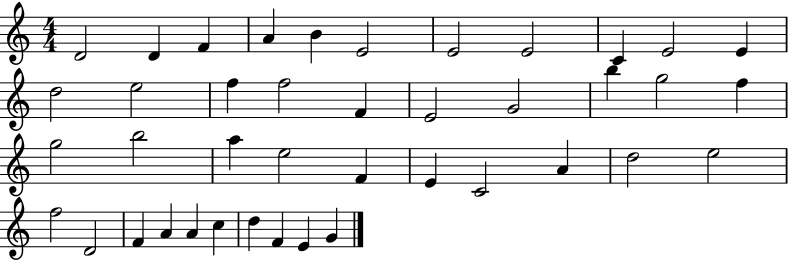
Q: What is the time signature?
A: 4/4